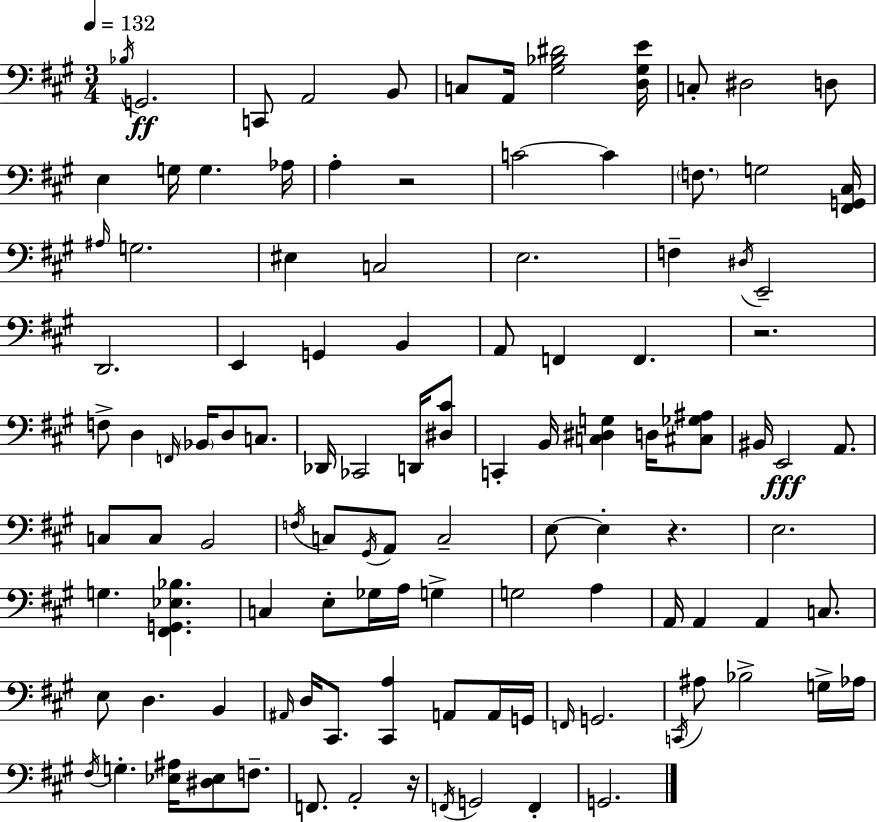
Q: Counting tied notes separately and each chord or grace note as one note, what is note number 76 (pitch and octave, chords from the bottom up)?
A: A2